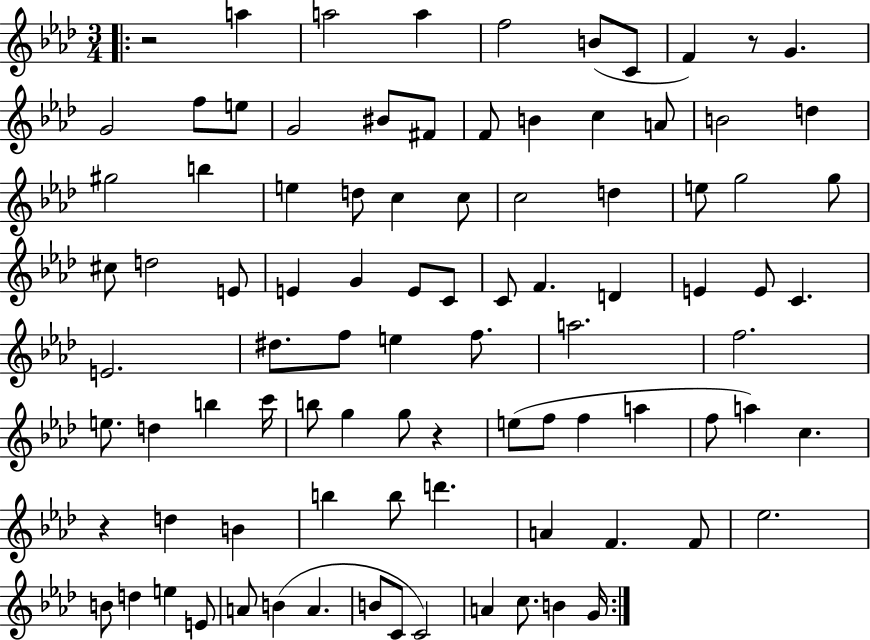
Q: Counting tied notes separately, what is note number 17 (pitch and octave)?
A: C5